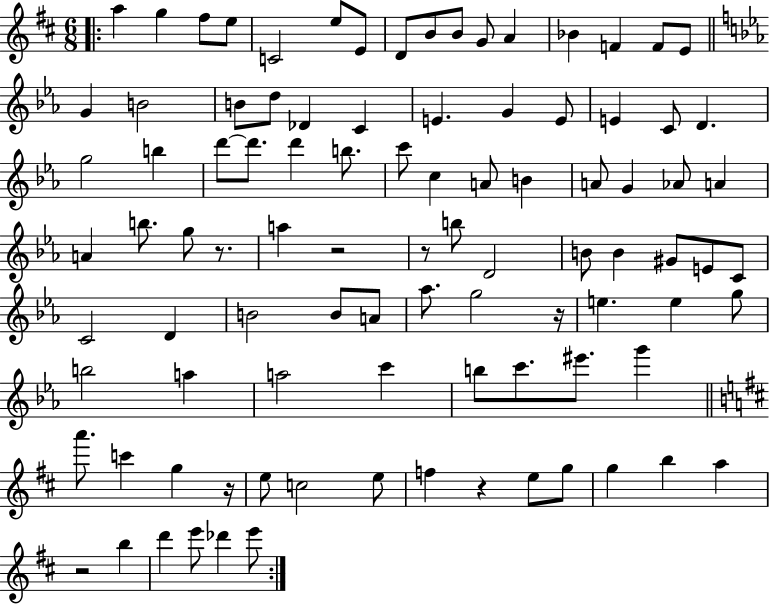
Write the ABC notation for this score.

X:1
T:
M:6/8
L:1/8
K:D
|: a2 g2 f e | =C4 e E | D B B G A2 | _B2 =F2 =F E ||
K:Cm
G2 =B4 | =B d _D2 C2 | =E3 G2 =E | =E2 C D3 |
g4 =b2 | d'- d'3/2 d'2 =b3/2 | c' c2 =A =B2 | =A G2 _A =A2 |
=A2 =b3/2 g z3/2 | =a2 z4 | z =b D4 | =B =B2 ^G =E C |
C4 D2 | =B4 =B =A | a3/2 g4 z/2 | =e3 =e2 g |
=b4 =a2 | =a4 c'2 | =b c'3/2 ^e'3/2 g'2 ||
K:D
a'3/2 =c'2 g2 z/2 | e =c4 e | =f2 z2 e g | g2 b2 a2 |
z4 b2 | d'2 e' _d'2 e' :|